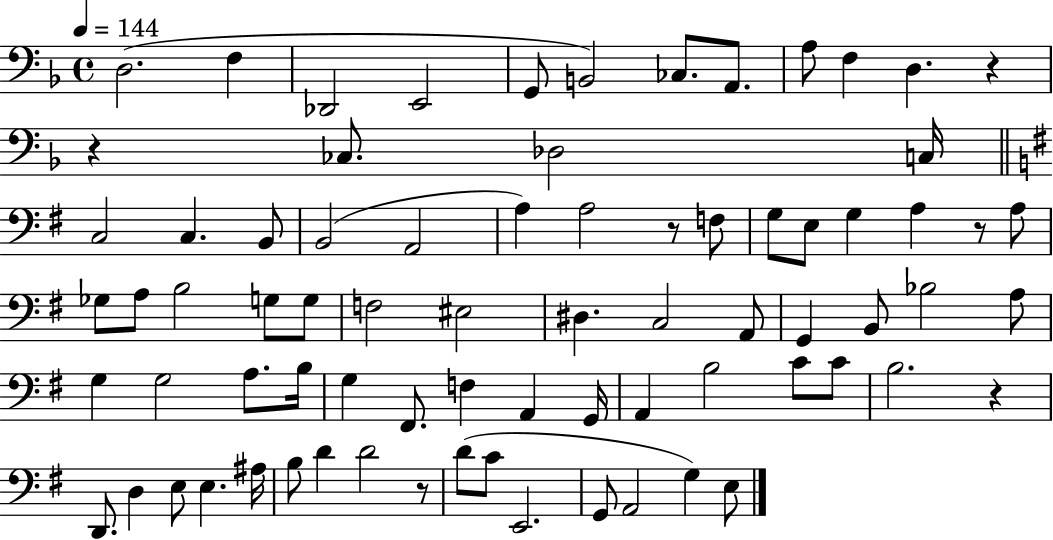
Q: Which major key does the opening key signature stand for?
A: F major